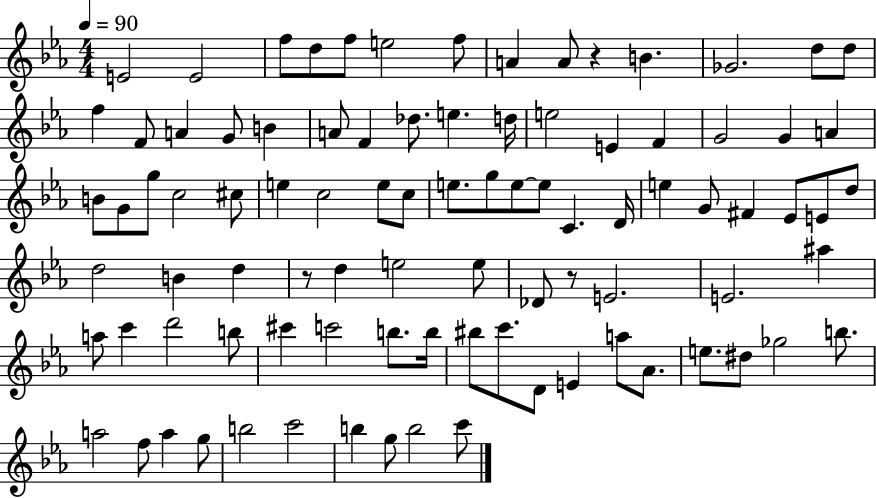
X:1
T:
M:4/4
L:1/8
Q:1/4=90
K:Eb
=E4 =E4 | f d f =e4 f | =A2 =A z2 =B3 | _G6 d d |
f2 F =A2 G =B2 | =A F2 _d3/2 =e3 =d/2 | =e4 =E2 F2 | G4 G2 =A2 |
=B G g c4 ^c | =e2 c4 =e c | =e3/2 g =e- =e C3 D/2 | =e2 G ^F2 _E =E d |
d4 =B2 d2 | z d2 =e4 =e | _D z =E6 | =E6 ^a2 |
=a c'2 d'4 =b | ^c'2 =c'4 =b3/2 =b/2 | ^b c'3/2 D =E2 =a _A3/2 | =e3/2 ^d _g4 =b3/2 |
=a4 f =a2 g | =b4 c'4 | =b2 g =b4 c' |]